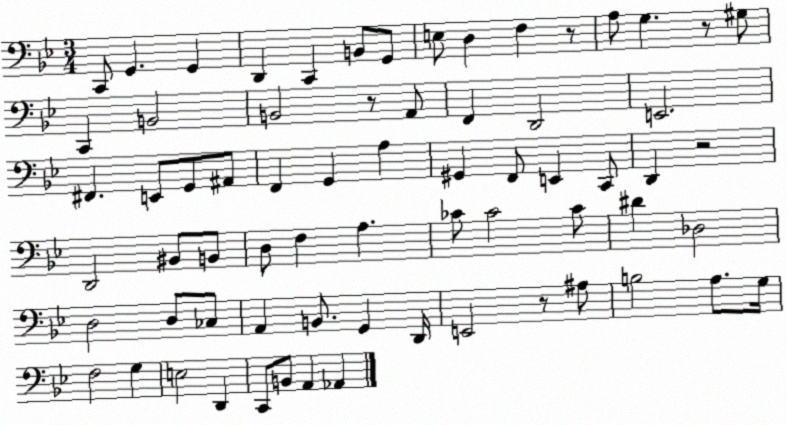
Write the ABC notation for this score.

X:1
T:
M:3/4
L:1/8
K:Bb clef=bass
C,, G,,3 G,,2 | D,,2 C,,2 =B,, G,, | =E, D,2 F,2 z | A, G,3 z ^G, |
C,,2 =B,,4 | =B,,4 z A,, | F,,2 D,,4 | =E,,6 |
^F,,3 =E,, G,, ^A,, | F,,2 G,,2 A,2 | ^G,,2 F,, =E,,2 C,, | D,,2 z4 |
D,,4 ^B,, =B,, | D, F,2 A,3 | _C _C4 _C | ^D2 _D,4 |
D,4 D, _C, | A,,2 =B,,3/2 G,,2 D,,/2 | =E,,4 z ^A, | =B,4 A,3/2 G,/2 |
F,4 G,2 | =E,4 D,,2 | C,, =B,, A,,2 _A,,2 |]